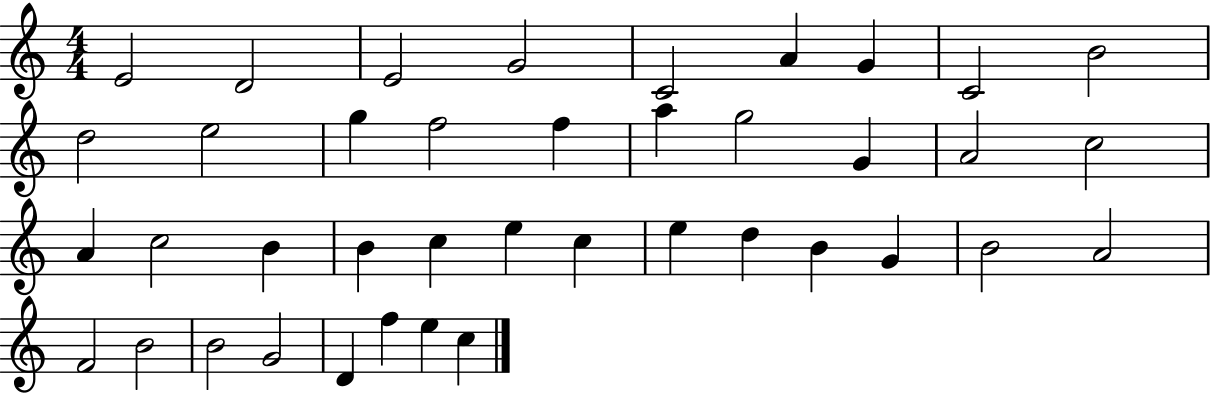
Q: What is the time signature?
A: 4/4